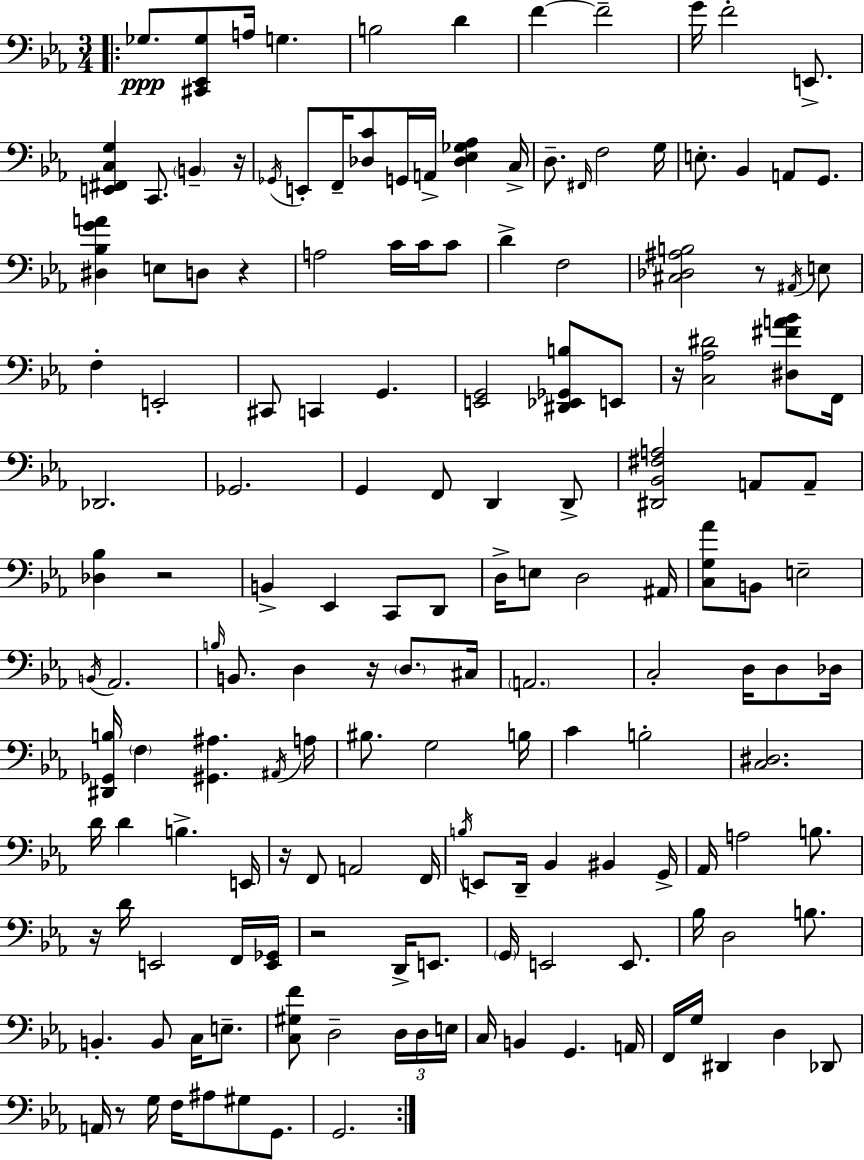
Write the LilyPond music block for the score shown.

{
  \clef bass
  \numericTimeSignature
  \time 3/4
  \key ees \major
  \repeat volta 2 { \bar ".|:" ges8.\ppp <cis, ees, ges>8 a16 g4. | b2 d'4 | f'4~ f'2-- | g'16 f'2-. e,8.-> | \break <e, fis, c g>4 c,8. \parenthesize b,4-- r16 | \acciaccatura { ges,16 } e,8-. f,16-- <des c'>8 g,16 a,16-> <des ees ges aes>4 c16-> | d8.-- \grace { fis,16 } f2 g16 | e8.-. bes,4 a,8 g,8. | \break <dis bes g' a'>4 e8 d8 r4 | a2 c'16 c'16 c'8 | d'4-> f2 | <cis des ais b>2 r8 \acciaccatura { ais,16 } e8 | \break f4-. e,2-. | cis,8 c,4 g,4. | <e, g,>2 <dis, ees, ges, b>8 e,8 | r16 <c aes dis'>2 <dis fis' a' bes'>8 f,16 | \break des,2. | ges,2. | g,4 f,8 d,4 d,8-> | <dis, bes, fis a>2 a,8 a,8-- | \break <des bes>4 r2 | b,4-> ees,4 c,8 d,8 | d16-> e8 d2 ais,16 | <c g aes'>8 b,8 e2-- | \break \acciaccatura { b,16 } aes,2. | \grace { b16 } b,8. d4 r16 \parenthesize d8. cis16 | \parenthesize a,2. | c2-. d16 d8 des16 | \break <dis, ges, b>16 \parenthesize f4 <gis, ais>4. \acciaccatura { ais,16 } a16 | bis8. g2 b16 | c'4 b2-. | <c dis>2. | \break d'16 d'4 b4.-> e,16 | r16 f,8 a,2 f,16 | \acciaccatura { b16 } e,8 d,16-- bes,4 bis,4 g,16-> | aes,16 a2 b8. | \break r16 d'16 e,2 f,16 <e, ges,>16 | r2 d,16-> e,8. | \parenthesize g,16 e,2 e,8. | bes16 d2 b8. | \break b,4.-. b,8 c16 e8.-- | <c gis f'>8 d2-- \tuplet 3/2 { d16 d16 e16 } | c16 b,4 g,4. a,16 | f,16 g16 dis,4 d4 des,8 | \break a,16 r8 g16 f16 ais8 gis8 g,8. | g,2. | }
}